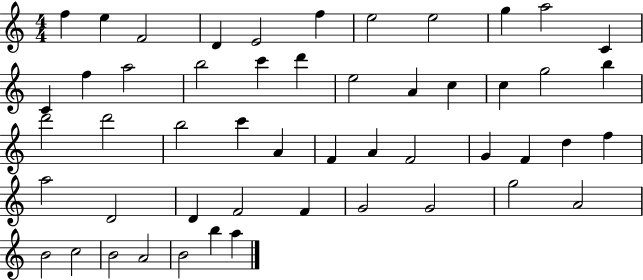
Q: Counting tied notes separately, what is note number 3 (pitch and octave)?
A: F4